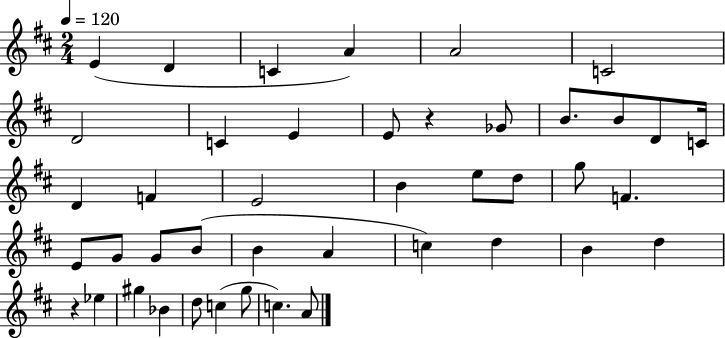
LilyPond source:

{
  \clef treble
  \numericTimeSignature
  \time 2/4
  \key d \major
  \tempo 4 = 120
  e'4( d'4 | c'4 a'4) | a'2 | c'2 | \break d'2 | c'4 e'4 | e'8 r4 ges'8 | b'8. b'8 d'8 c'16 | \break d'4 f'4 | e'2 | b'4 e''8 d''8 | g''8 f'4. | \break e'8 g'8 g'8 b'8( | b'4 a'4 | c''4) d''4 | b'4 d''4 | \break r4 ees''4 | gis''4 bes'4 | d''8 c''4( g''8 | c''4.) a'8 | \break \bar "|."
}